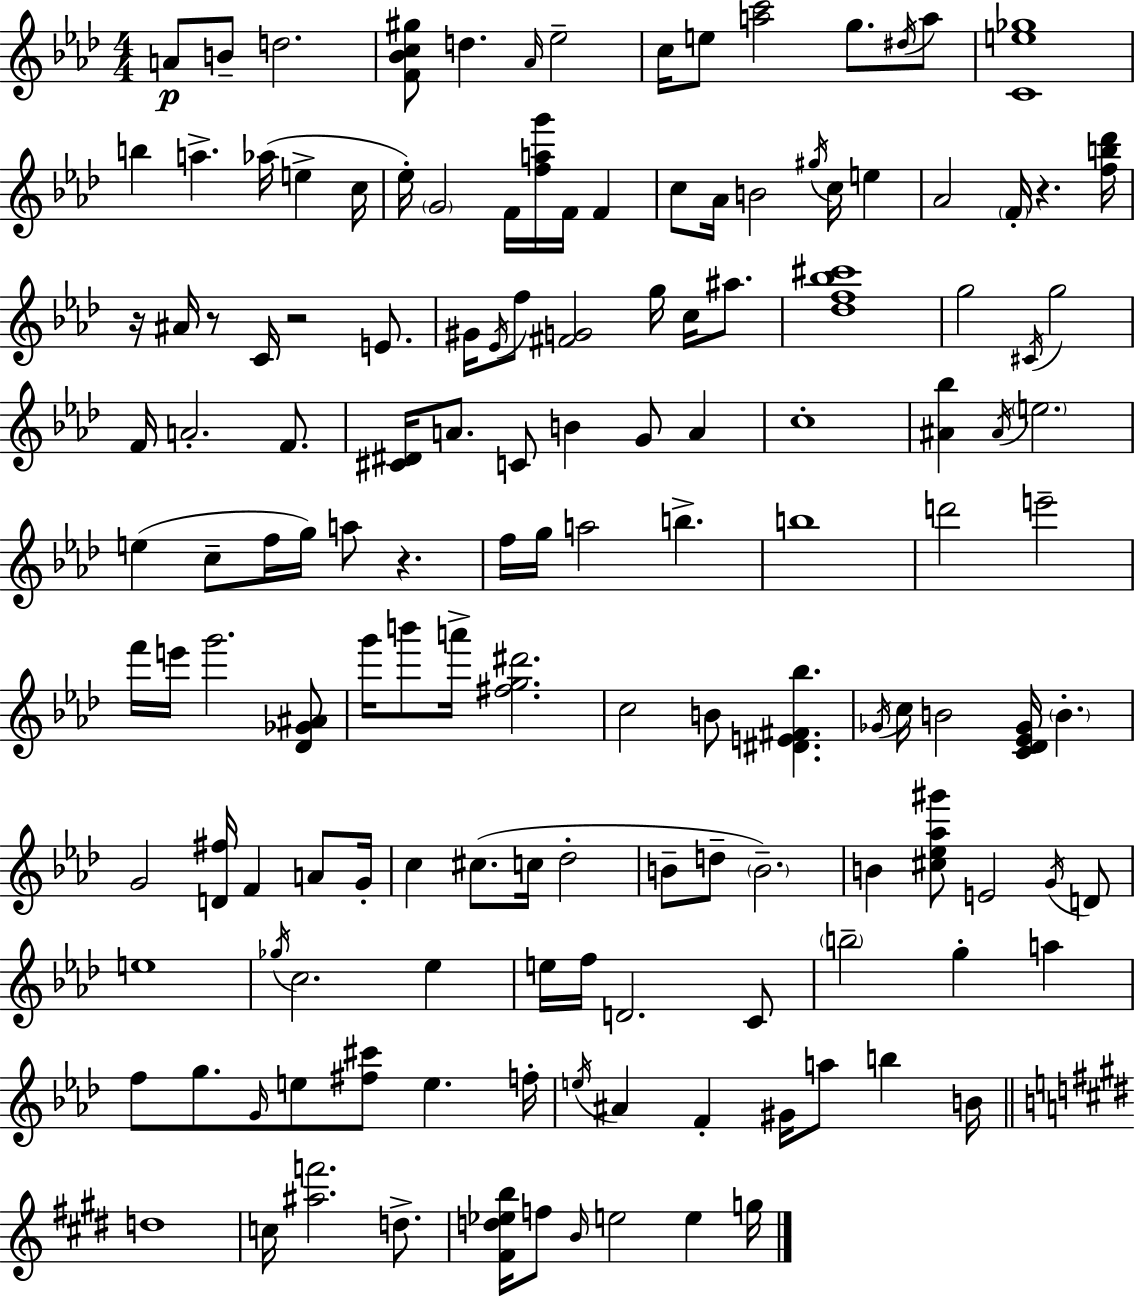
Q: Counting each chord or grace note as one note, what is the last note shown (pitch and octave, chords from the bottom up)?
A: G5